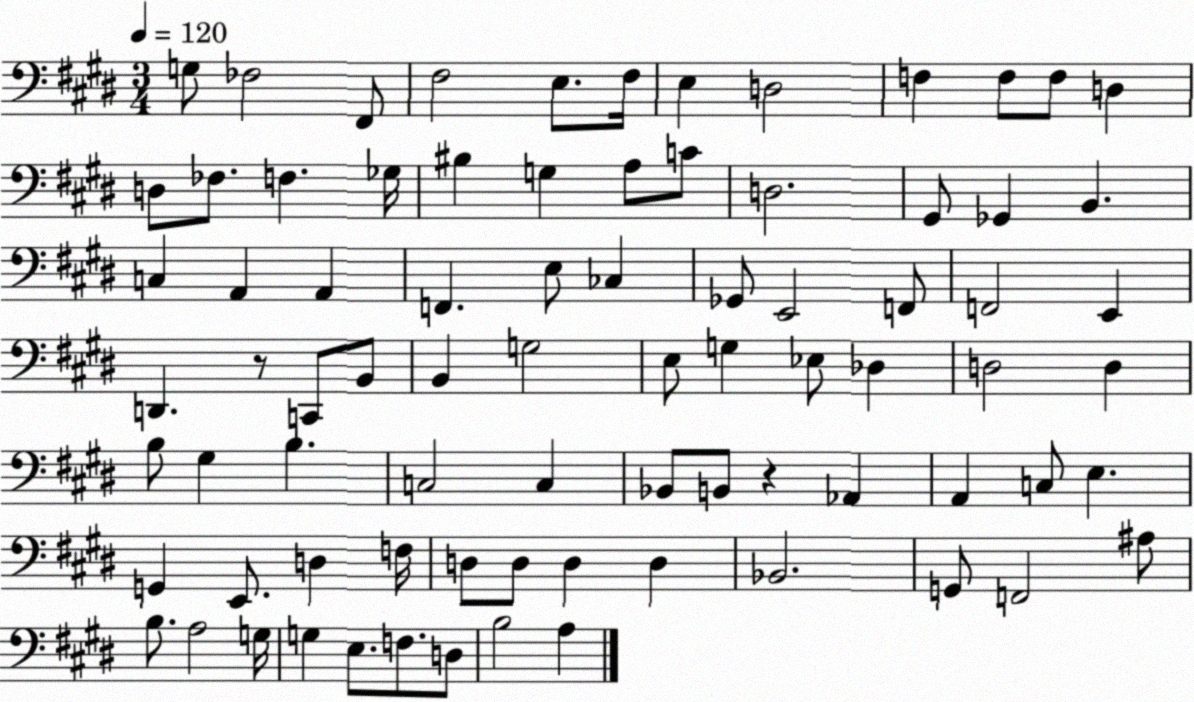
X:1
T:
M:3/4
L:1/8
Q:1/4=120
K:E clef=bass
=G, _F,4 ^F,, | F,4 E,3/2 F,/2 | E,2 =D,4 | =F,2 =F, =F, =D,2 |
=D, _F,3/2 =F,3 _G,/2 | ^B,2 =G,2 A, =C | =D,6 | G,, _G,,2 B,,3 |
=C,2 A,,2 A,,2 | =F,,3 E, _C,2 | _G,, E,,4 =F,, | =F,,4 E,,2 |
=D,,3 z =C,, B,, | B,,2 =G,4 | E, =G,2 _E, _D,2 | =D,4 =D,2 |
B, G,2 B,3 | =C,4 =C,2 | _B,, =B,, z2 _A,,2 | A,,2 =C, E,3 |
=G,,2 E,,3/2 =D,2 =F,/2 | =D, =D, =D,2 =D,2 | _B,,6 | =G,, =F,,4 ^A, |
B,3/2 A,4 =G,/2 | =G,2 E,3/2 =F,3/2 =D, | B,4 A,2 |]